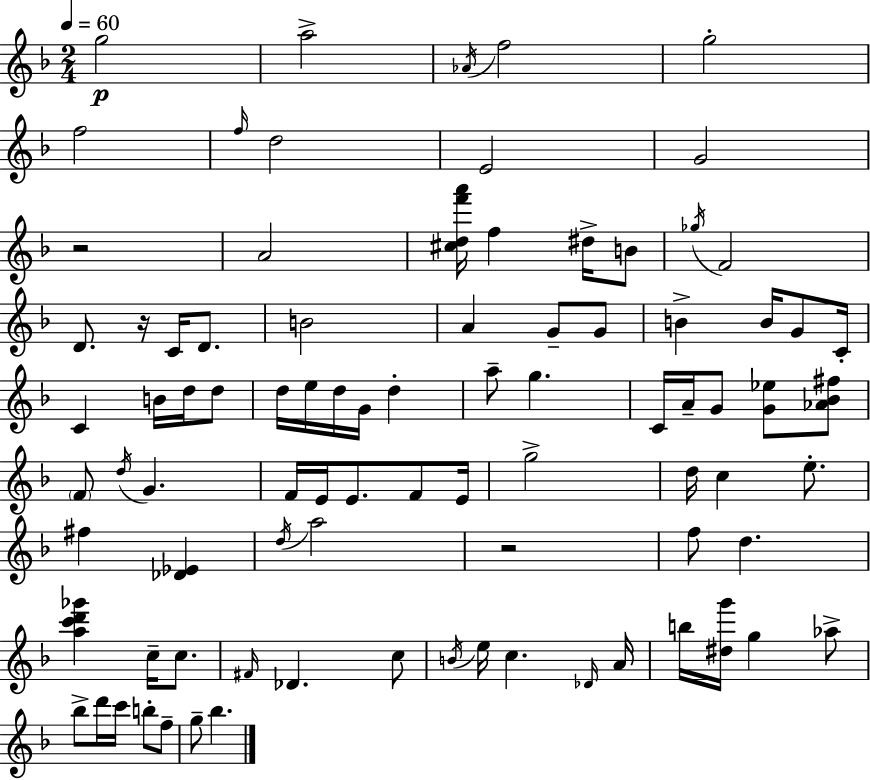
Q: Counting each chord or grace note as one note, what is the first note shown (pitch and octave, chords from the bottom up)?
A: G5